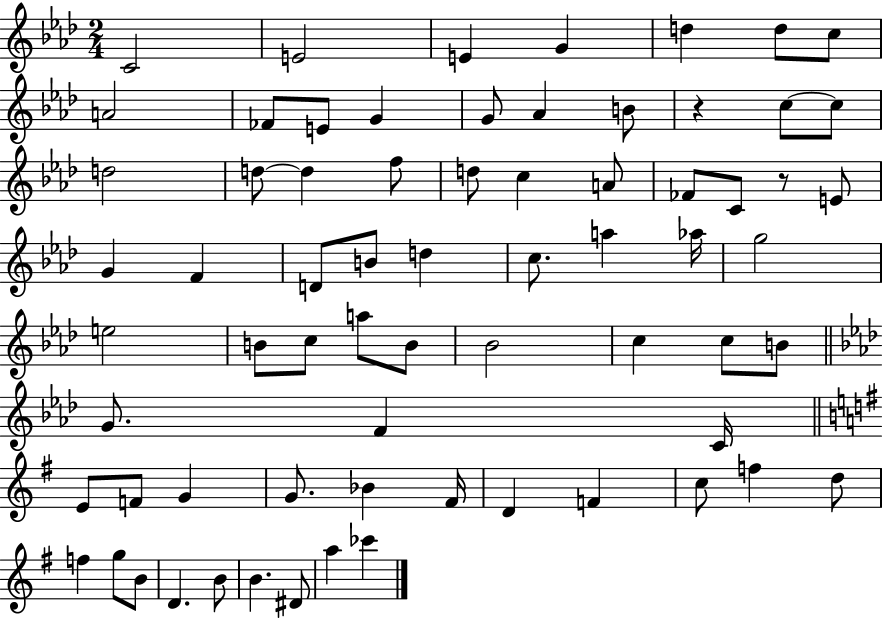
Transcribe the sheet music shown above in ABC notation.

X:1
T:
M:2/4
L:1/8
K:Ab
C4 | =E4 | =E2 G2 | =d2 =d c |
=A4 | _F =E G2 | G A2 =B | z2 c- c |
=d4 | =d- =d2 f | =d c2 =A | _F C z =E |
G2 F2 | =D =B =d2 | c3/2 =a2 _a/2 | g4 |
=e4 | =B c =a =B | B4 | c2 c =B ||
K:Ab
G3/2 F2 C/2 ||
K:G
E =F G2 | G3/2 _B2 F/2 | D2 =F2 | c =f2 d |
=f2 g B | D3 B | B3 ^D | a2 _c'2 |]